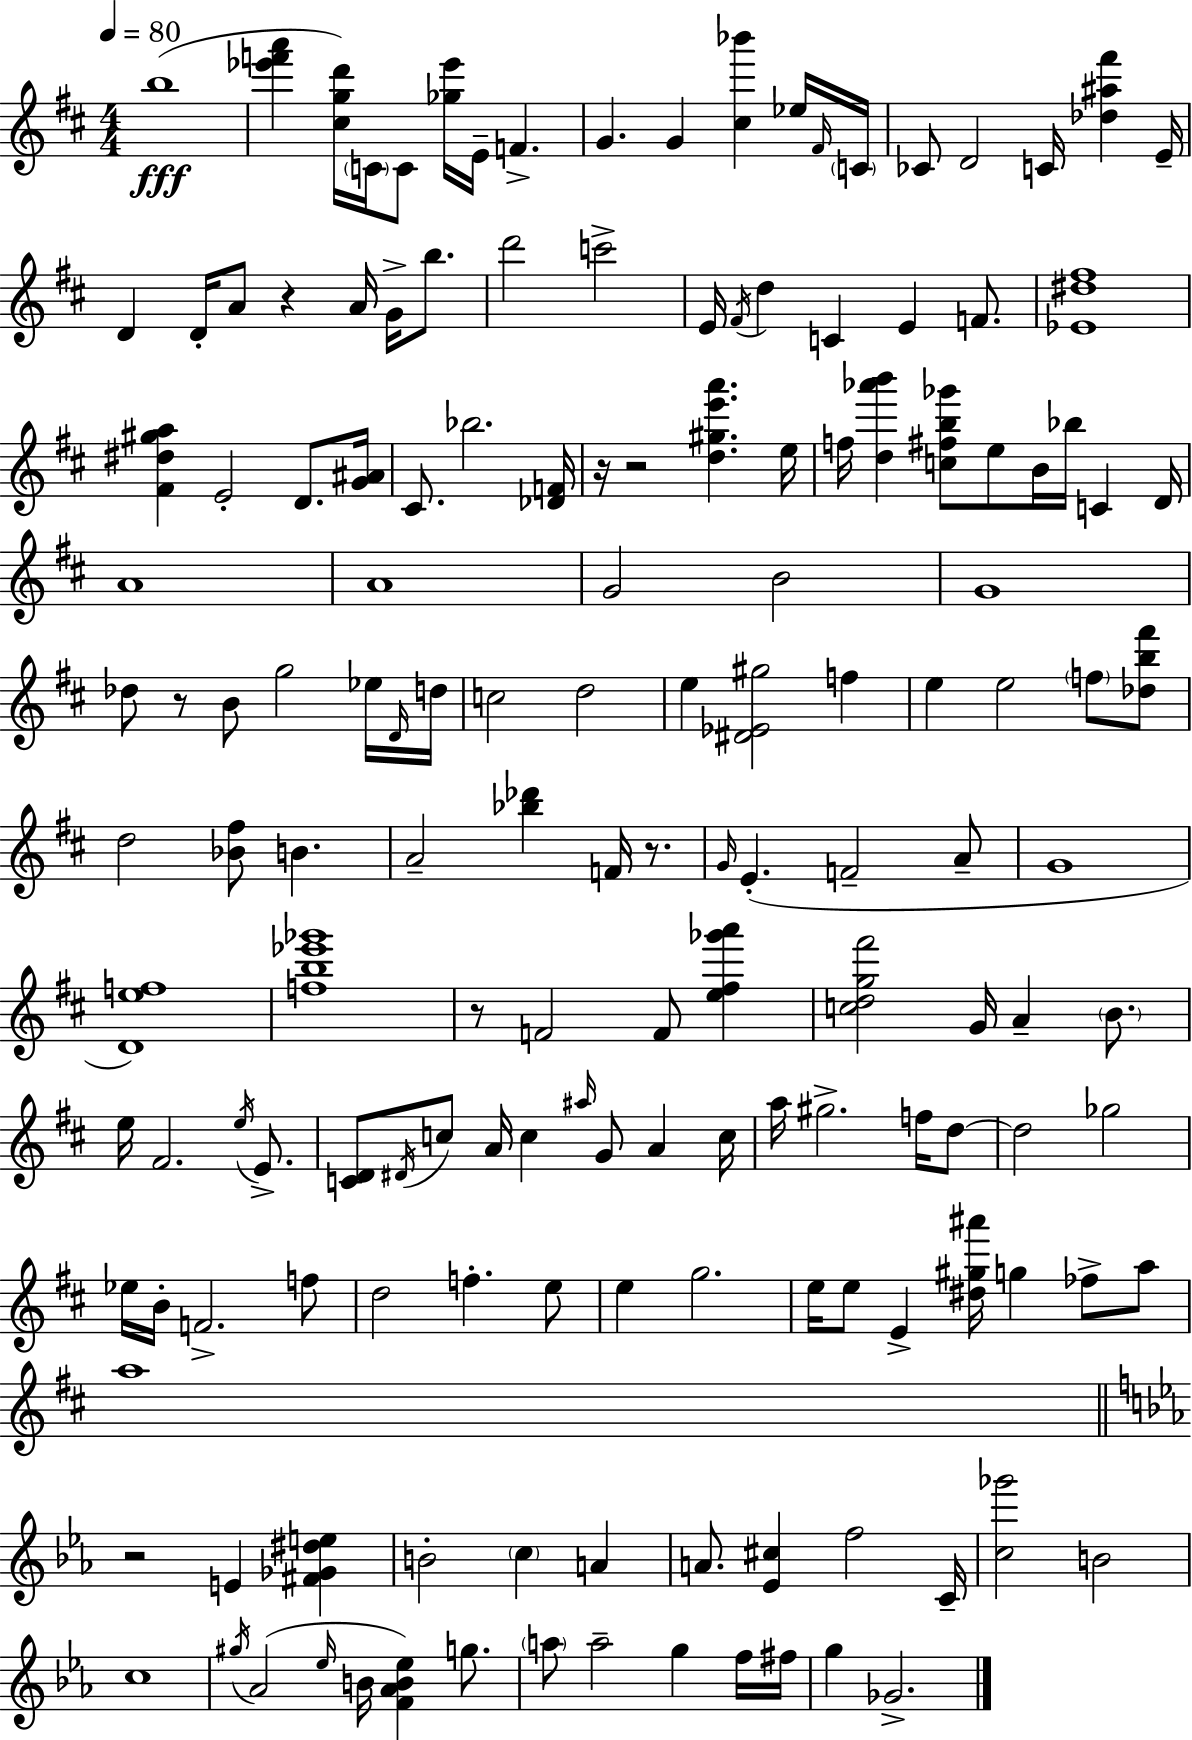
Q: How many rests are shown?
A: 7